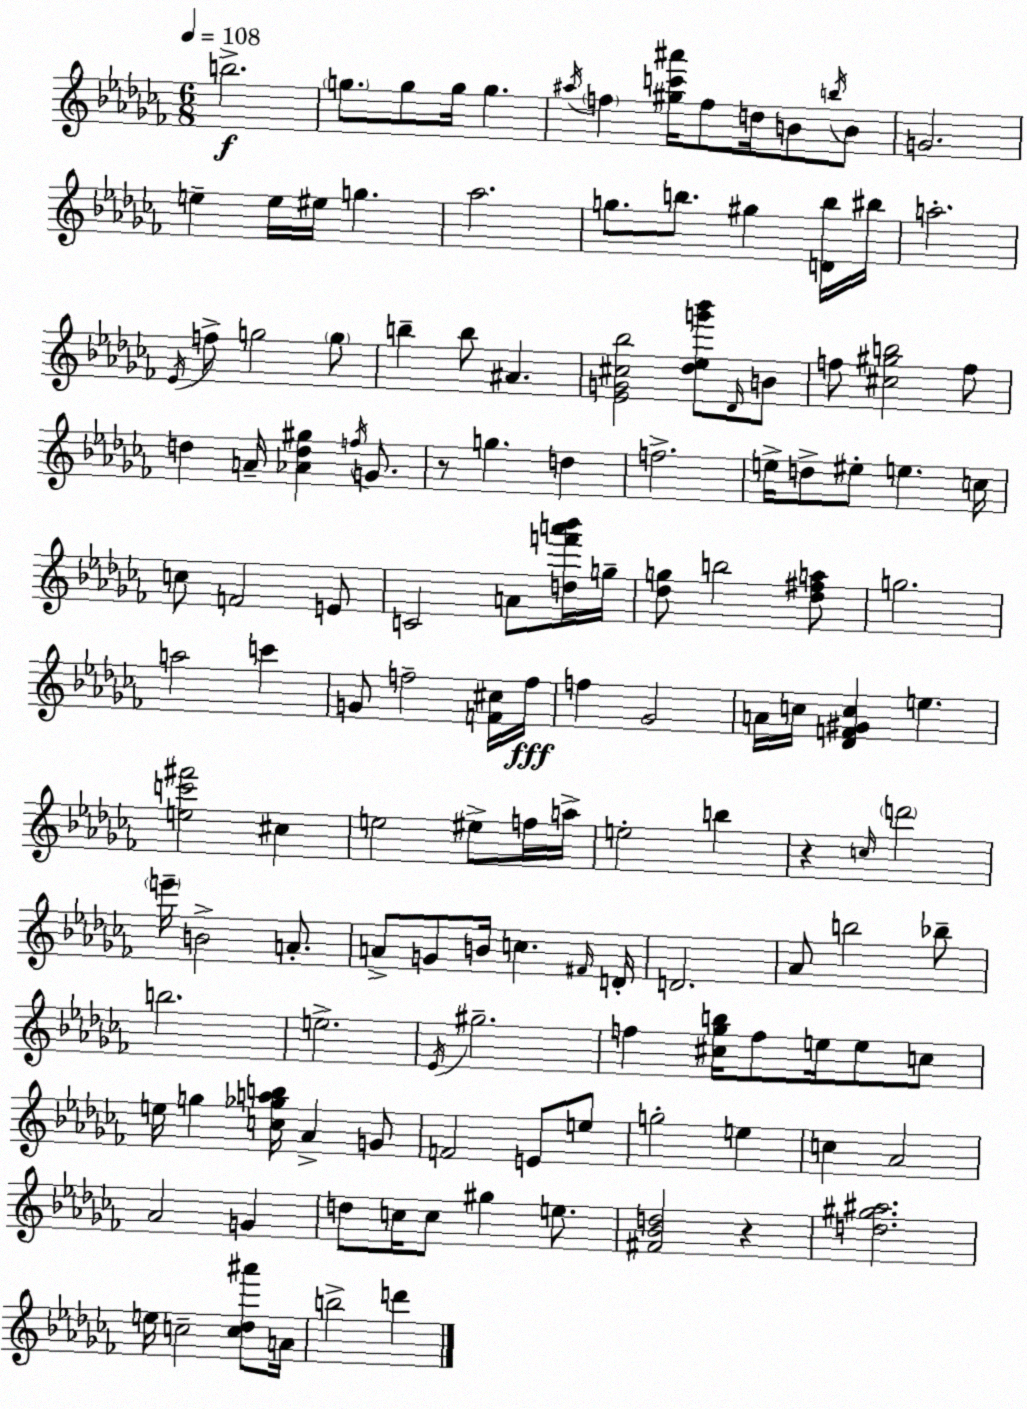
X:1
T:
M:6/8
L:1/8
Q:1/4=108
K:Abm
!f!!accent!=b6 | =g3/2 =g =g/2 =g3 | {/^a/2} =f2 [^g=c'^a']/2 =f =d/2 =B {/=b/2} =B | =G6 |
!tenuto!=e2 =e/2 ^e/2 =g3 | a6 | =g3/2 =b3/2 ^g2 [=D=b]/2 ^b/2 | .=a6 |
{/E/2} !accent!=f =g4 =g | !tenuto!=b2 =b ^A3 | [E=G^cb]4 [de=g'b'] {D/2} =B | =f [^c^g=b]4 =f |
=d2 !tenuto!=A/2 [_A=d^g]2 {/=f/2} =G3/2 | z =g3 =d2 | !accent!=f6 | !accent!=e/2 !accent!=d .^e =e3 =c/2 |
=c =F4 =E | =C4 =A [=d=f'=a'b']/2 !tenuto!=g/2 | [d=g] =b4 [d^f=a] | =g6 |
=a4 =c'2 | =G !tenuto!=f4 [=F^c]/2 !fff!=f/2 | =f2 G4 | =A/2 =c/2 [D=F^G=c]2 =e3 |
[=e=c'^f']4 ^c2 | =e4 !accent!^e =f/2 !accent!=a/2 | .=e4 =b2 | z2 {=c/2} =d'4 |
!tenuto!=e'/2 !accent!=B4 .=A3/2 | !accent!=A =G =B/2 =c3 {^F/2} .=D/2 | =D6 | A =b4 !tenuto!_b |
=b6 | !accent!=e6 | {/E/2} !tenuto!^g6 | =f2 [^cg=b]/2 =f =e/2 =e =c |
=e/2 =g2 [=c_g=a=b]/2 !accent!_A2 =G | =F4 =E =e | .=g4 =e2 | =c2 A4 |
A4 =G2 | =d =c/2 =c ^g2 =e3/2 | [^FB=d]4 z2 | [=d^g^a]6 |
=e/2 !tenuto!=c4 [=cd^a'] =A/2 | !accent!=b4 =d'2 |]